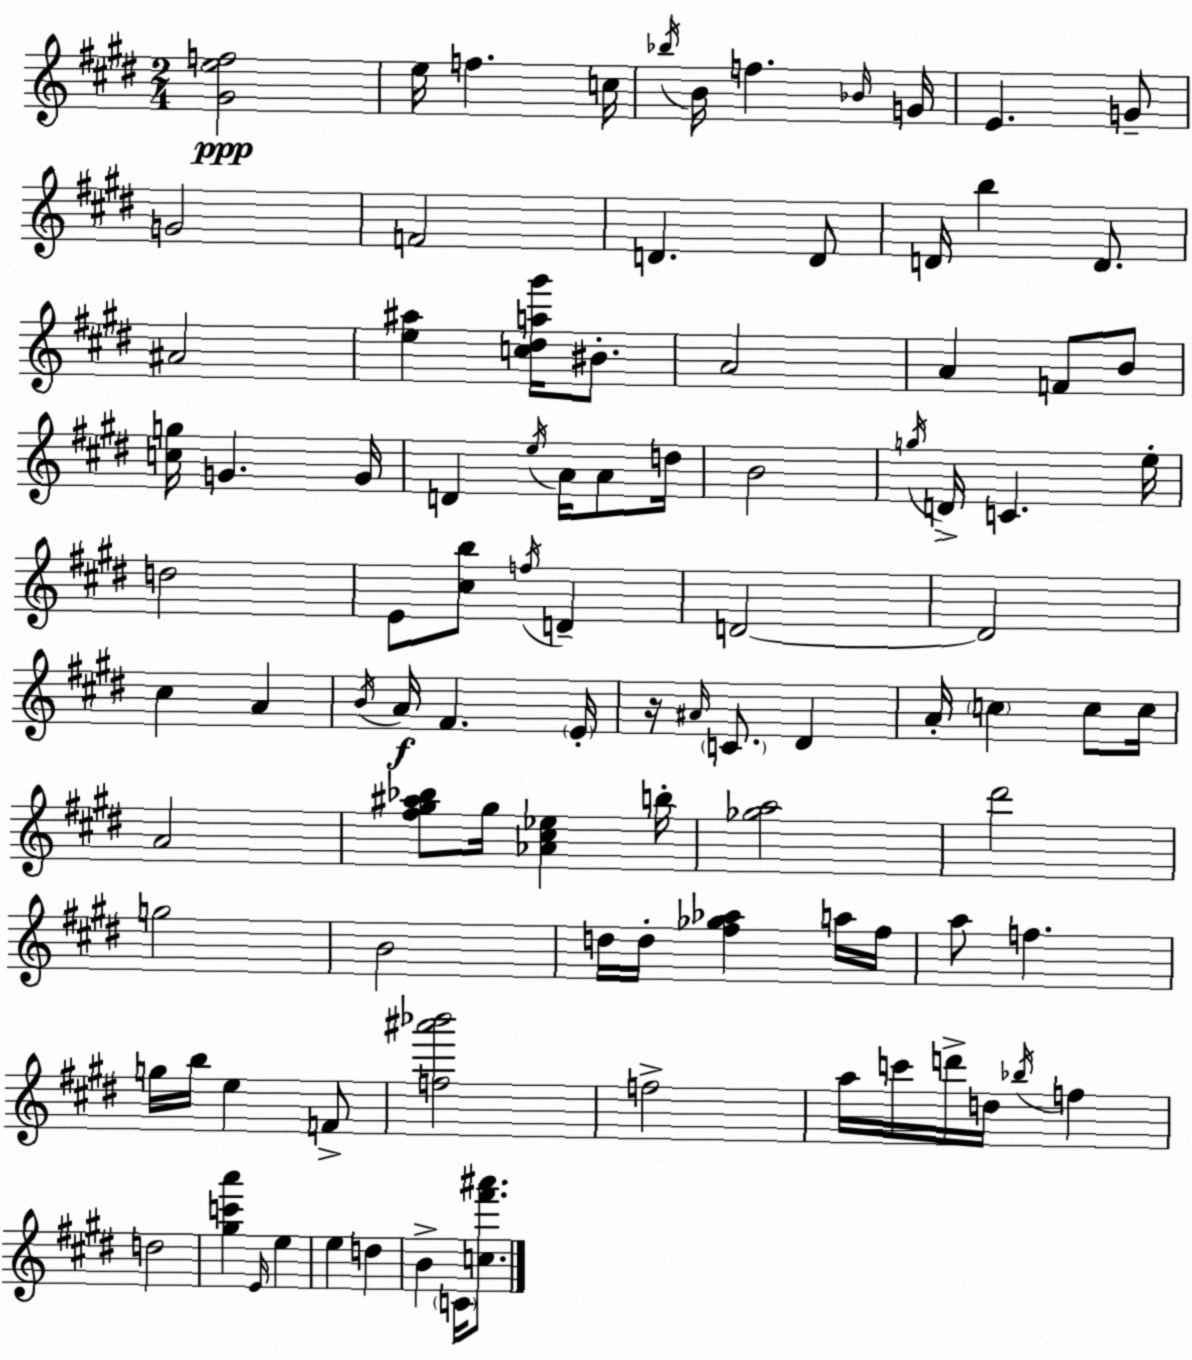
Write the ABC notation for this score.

X:1
T:
M:2/4
L:1/8
K:E
!ppp![Ge=f]4 | e/2 =f3 =c/2 | {/_b/2} =B/2 =f3 {_B/2} =G/2 | E3 !tenuto!=G |
=G4 | =F4 | =D3 =D | =D/2 b2 =D3/2 |
^A4 | [e^a]2 [=cd=ag']/2 .^B3/2 | A4 | A2 =F B |
[=c=g]/2 =G3 =G/2 | =D2 {/e/2} A/2 A =d/2 | B4 | {/=g/2} !accent!=D/2 =C3 .e/2 |
=d4 | E [cb] {/=f/2} !tenuto!=D2 | =D4- | =D4 |
c2 A2 | {/B/2} !f!A/2 F3 .E/2 | z/2 {^A/2} =C3/2 D2 | .A/2 =c2 =c =c/2 |
A4 | [fg^a_b] g/2 [_Ac_e]2 .=b/2 | [_ga]4 | d'4 |
=g4 | B4 | =d/2 .=d/2 [f_g_a]2 =a/2 f/2 | a =f3 |
=g/2 b/2 e2 !accent!=F | [=f^a'_b']4 | !accent!=f4 | a/2 =c'/2 !accent!=d'/2 =d/2 {/_b/2} =f2 |
=d4 | [g=c'a']2 {E/2} e2 | e2 =d2 | !accent!B2 =C/2 [=cf'^a']3/2 |]